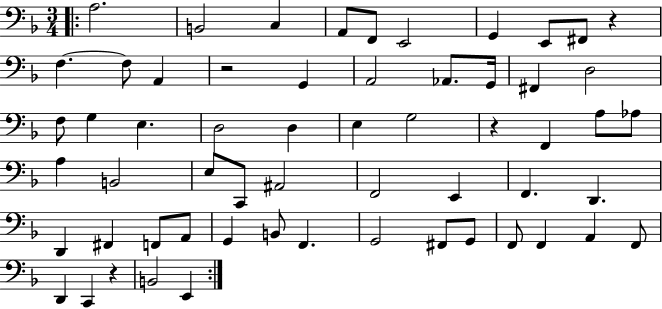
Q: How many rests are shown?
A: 4